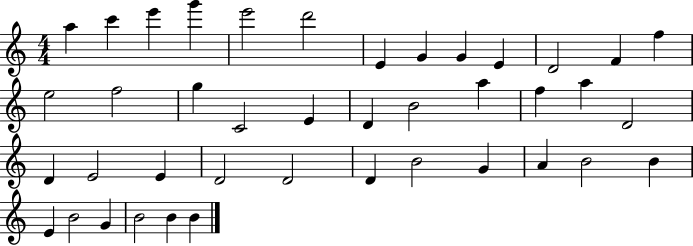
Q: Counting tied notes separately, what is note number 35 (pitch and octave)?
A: B4